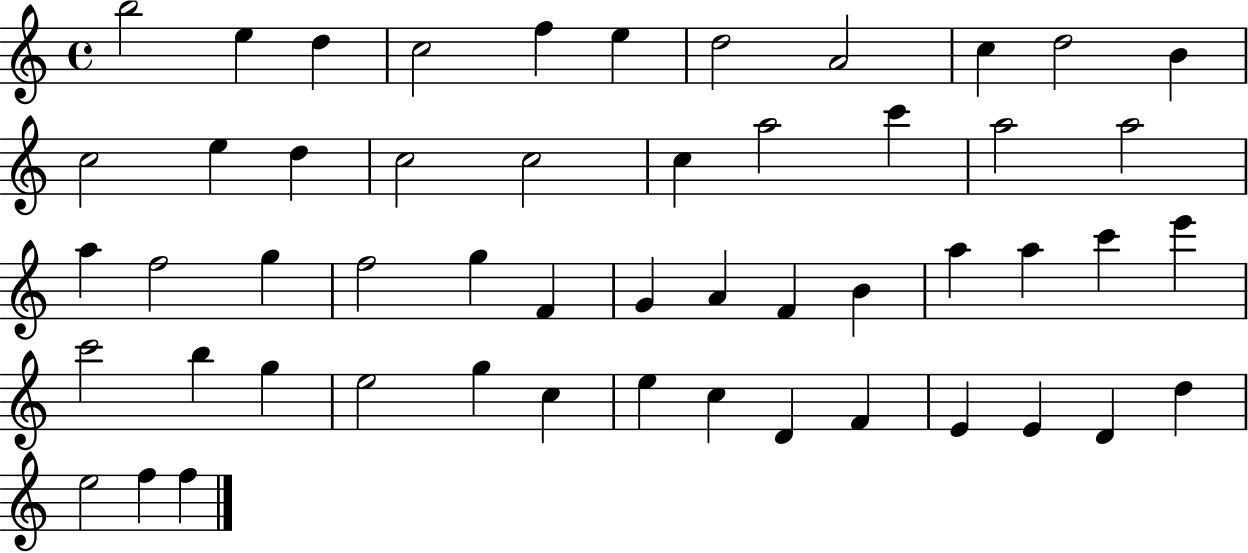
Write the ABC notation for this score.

X:1
T:
M:C
L:1/8
K:C
b4 e2 d2 | c4 f2 e2 | d4 A4 | c2 d4 B2 |
c4 e2 d2 | c4 c4 | c2 a4 c'2 | a4 a4 |
a2 f4 g2 | f4 g2 F2 | G2 A2 F2 B2 | a2 a2 c'2 e'2 |
c'4 b2 g2 | e4 g2 c2 | e2 c2 D2 F2 | E2 E2 D2 d2 |
e4 f2 f2 |]